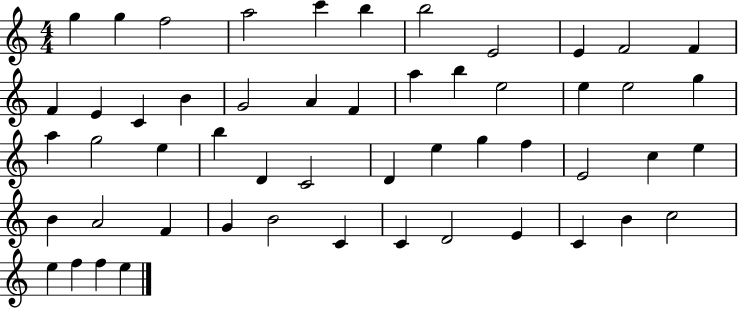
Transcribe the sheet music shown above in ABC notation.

X:1
T:
M:4/4
L:1/8
K:C
g2 g2 f4 | a4 c'2 b2 | b4 E4 | E2 F4 F2 |
F2 E2 C2 B2 | G4 A2 F2 | a2 b2 e4 | e2 e4 g2 |
a2 g4 e2 | b2 D2 C4 | D2 e2 g2 f2 | E4 c2 e2 |
B2 A4 F2 | G2 B4 C2 | C2 D4 E2 | C2 B2 c4 |
e2 f2 f2 e2 |]